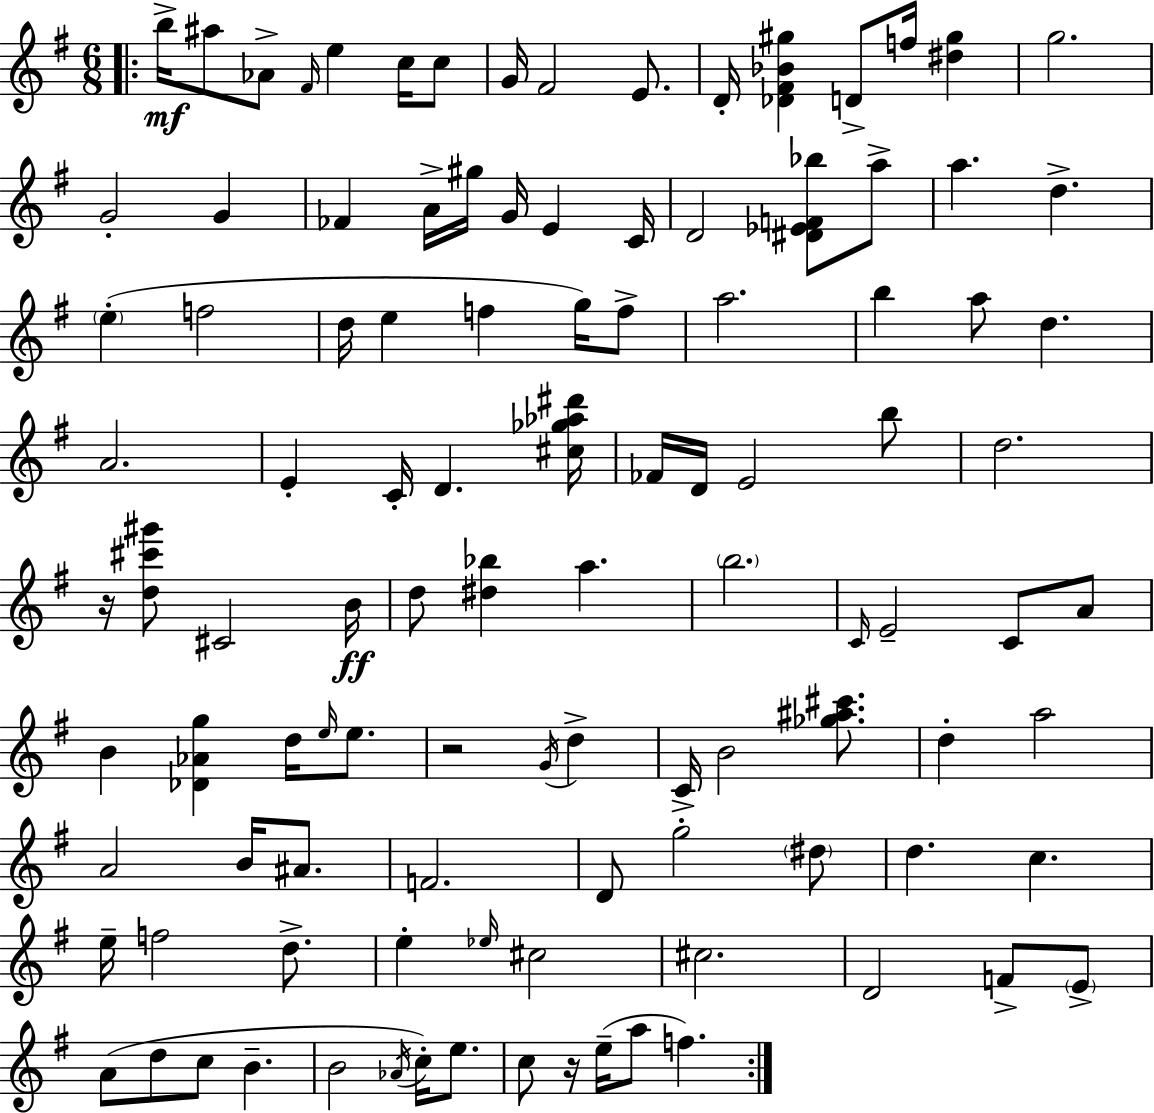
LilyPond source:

{
  \clef treble
  \numericTimeSignature
  \time 6/8
  \key e \minor
  \repeat volta 2 { \bar ".|:" b''16->\mf ais''8 aes'8-> \grace { fis'16 } e''4 c''16 c''8 | g'16 fis'2 e'8. | d'16-. <des' fis' bes' gis''>4 d'8-> f''16 <dis'' gis''>4 | g''2. | \break g'2-. g'4 | fes'4 a'16-> gis''16 g'16 e'4 c'16 | d'2 <dis' ees' f' bes''>8 a''8-> | a''4. d''4.-> | \break \parenthesize e''4-.( f''2 | d''16 e''4 f''4 g''16) f''8-> | a''2. | b''4 a''8 d''4. | \break a'2. | e'4-. c'16-. d'4. <cis'' ges'' aes'' dis'''>16 | fes'16 d'16 e'2 b''8 | d''2. | \break r16 <d'' cis''' gis'''>8 cis'2 b'16\ff | d''8 <dis'' bes''>4 a''4. | \parenthesize b''2. | \grace { c'16 } e'2-- c'8 a'8 | \break b'4 <des' aes' g''>4 d''16 \grace { e''16 } e''8. | r2 \acciaccatura { g'16 } d''4-> | c'16-> b'2 <ges'' ais'' cis'''>8. | d''4-. a''2 | \break a'2 b'16 ais'8. | f'2. | d'8 g''2-. \parenthesize dis''8 | d''4. c''4. | \break e''16-- f''2 d''8.-> | e''4-. \grace { ees''16 } cis''2 | cis''2. | d'2 f'8-> \parenthesize e'8-> | \break a'8( d''8 c''8 b'4.-- | b'2 \acciaccatura { aes'16 }) c''16-. e''8. | c''8 r16 e''16--( a''8 f''4.) | }
}